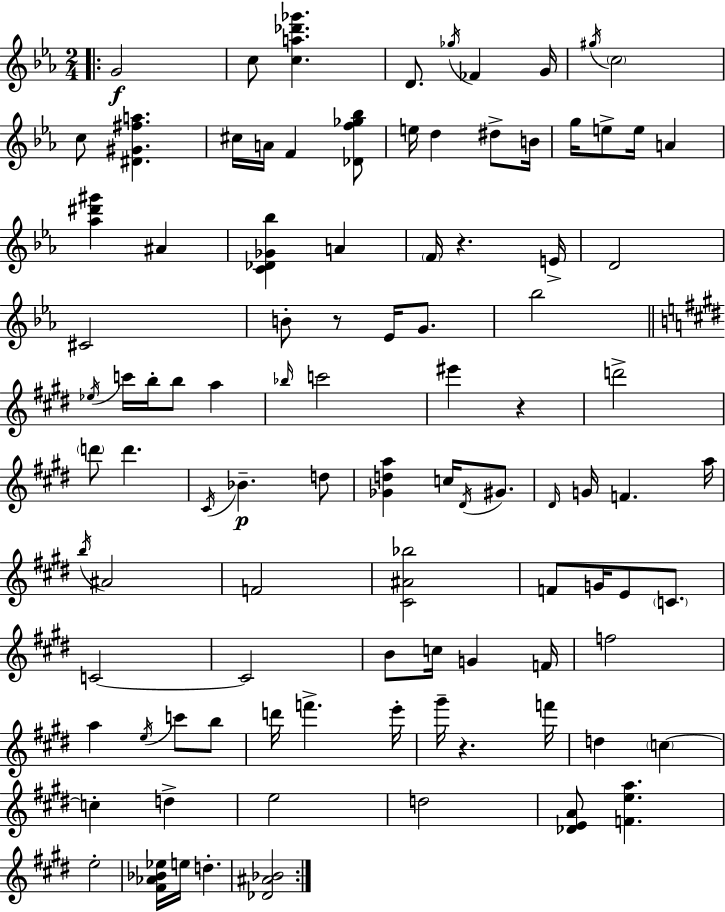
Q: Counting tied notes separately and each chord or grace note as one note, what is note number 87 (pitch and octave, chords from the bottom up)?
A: D5